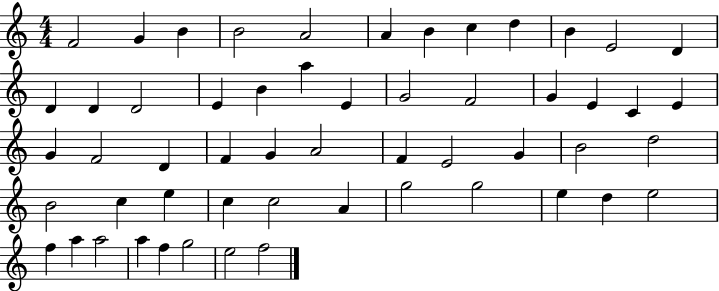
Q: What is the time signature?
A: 4/4